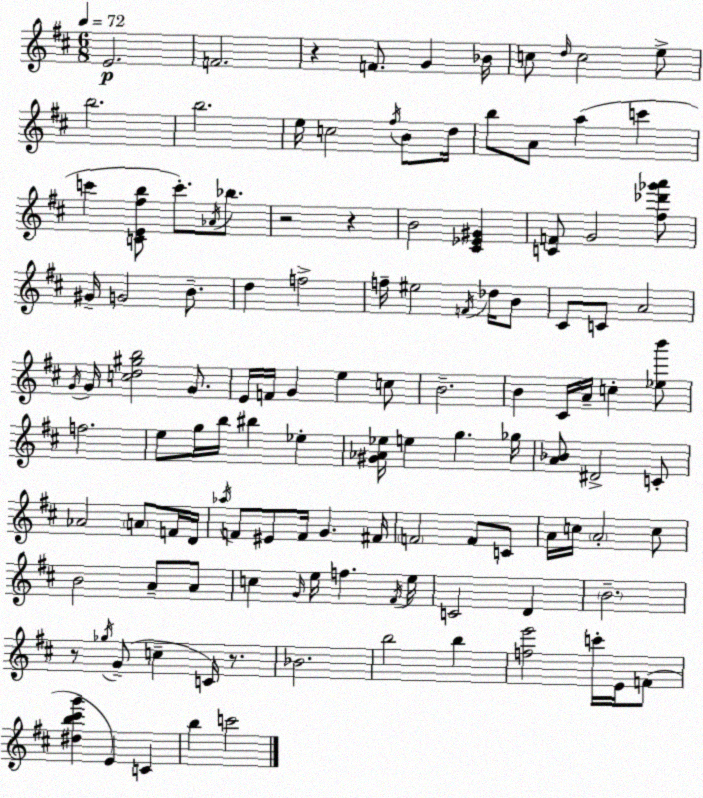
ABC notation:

X:1
T:
M:6/8
L:1/8
Q:1/4=72
K:D
!p!E6 | =F6 | z2 =F3/2 G2 _B/2 | =c {d/2} =c4 !accent!e |
b6 | b6 | e/2 =c4 {/f/2} B d/2 | b A (a2 =c'2 |
=c'2 [=CEfb] .=c'3/2) {/_A/2} _b3/2 | z4 z2 | B4 [C_E^G]2 | [=C=F] G4 [^f_d'_g'a'] |
!tenuto!^G/2 =G4 !tenuto!B3/2 | d2 !accent!=f4 | !tenuto!=f/2 ^e4 {/=F/2} _d/2 B | C =C A4 |
{/G/2} G/2 [=cd^gb]4 =G3/2 | E/2 =F/2 G2 e2 =c | !tenuto!B6 | B2 C/2 !tenuto!A/2 .=c2 [_eb'] |
=f6 | e g/2 b/2 ^b2 ._e2 | [^G_A_e]/2 =e2 =g3 _g/2 | [A_B] !accent!^D4 .=C |
_A4 =A =F/2 D/2 | {/_a/2} =F ^E =F/2 G3 ^F/2 | =F4 =F =C | A/2 =c/2 .A4 =c |
B4 !tenuto!A A | =c2 {G/2} e/2 =f3 {/^F/2} e/2 | =C4 D2 | !tenuto!B6 |
z {/_g/2} (!tenuto!=G !tenuto!=c2 =C/2) z3/2 | _B6 | b4 b2 | [=fe']4 .=c'/2 E/2 (=F |
[^dbc'g']2 E2) =C2 | b2 =c'4 |]